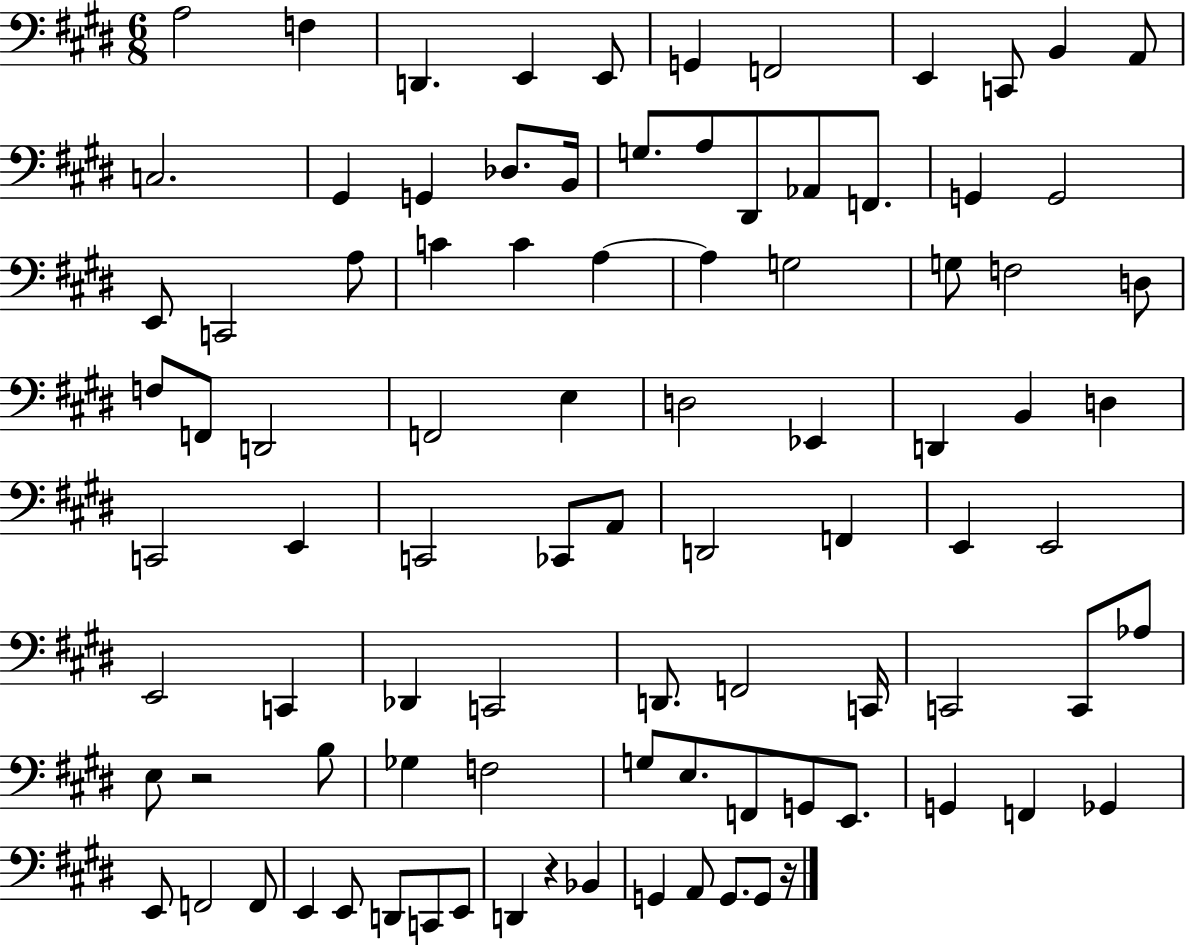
{
  \clef bass
  \numericTimeSignature
  \time 6/8
  \key e \major
  a2 f4 | d,4. e,4 e,8 | g,4 f,2 | e,4 c,8 b,4 a,8 | \break c2. | gis,4 g,4 des8. b,16 | g8. a8 dis,8 aes,8 f,8. | g,4 g,2 | \break e,8 c,2 a8 | c'4 c'4 a4~ | a4 g2 | g8 f2 d8 | \break f8 f,8 d,2 | f,2 e4 | d2 ees,4 | d,4 b,4 d4 | \break c,2 e,4 | c,2 ces,8 a,8 | d,2 f,4 | e,4 e,2 | \break e,2 c,4 | des,4 c,2 | d,8. f,2 c,16 | c,2 c,8 aes8 | \break e8 r2 b8 | ges4 f2 | g8 e8. f,8 g,8 e,8. | g,4 f,4 ges,4 | \break e,8 f,2 f,8 | e,4 e,8 d,8 c,8 e,8 | d,4 r4 bes,4 | g,4 a,8 g,8. g,8 r16 | \break \bar "|."
}